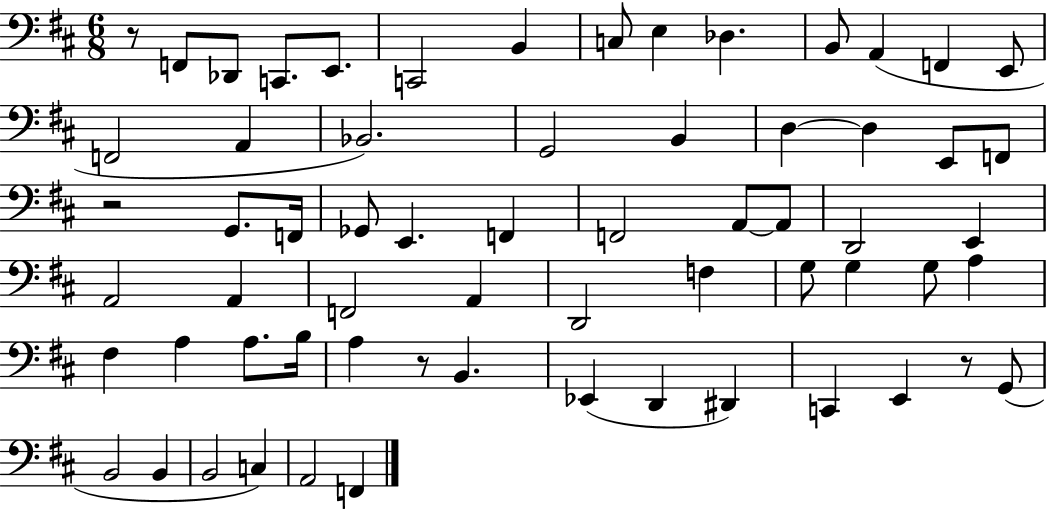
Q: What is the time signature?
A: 6/8